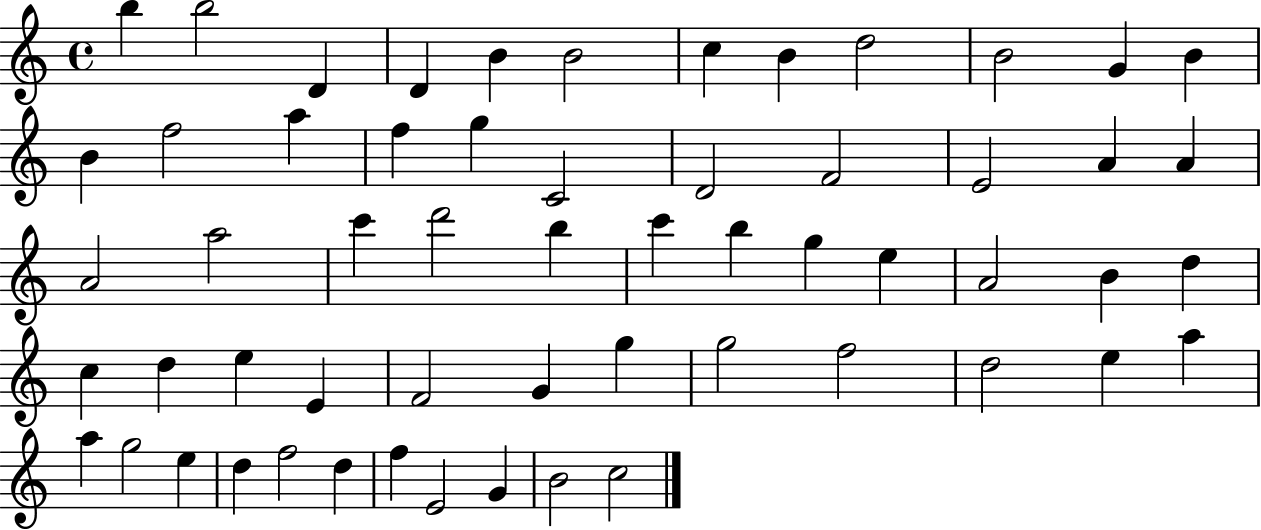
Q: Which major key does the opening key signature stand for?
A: C major